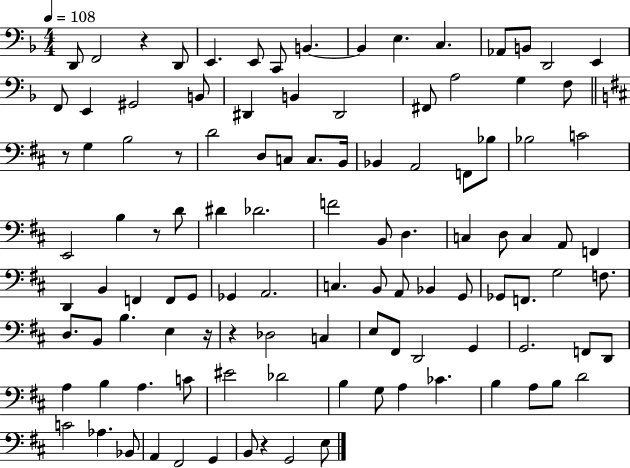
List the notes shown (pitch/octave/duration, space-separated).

D2/e F2/h R/q D2/e E2/q. E2/e C2/e B2/q. B2/q E3/q. C3/q. Ab2/e B2/e D2/h E2/q F2/e E2/q G#2/h B2/e D#2/q B2/q D#2/h F#2/e A3/h G3/q F3/e R/e G3/q B3/h R/e D4/h D3/e C3/e C3/e. B2/s Bb2/q A2/h F2/e Bb3/e Bb3/h C4/h E2/h B3/q R/e D4/e D#4/q Db4/h. F4/h B2/e D3/q. C3/q D3/e C3/q A2/e F2/q D2/q B2/q F2/q F2/e G2/e Gb2/q A2/h. C3/q. B2/e A2/e Bb2/q G2/e Gb2/e F2/e. G3/h F3/e. D3/e. B2/e B3/q. E3/q R/s R/q Db3/h C3/q E3/e F#2/e D2/h G2/q G2/h. F2/e D2/e A3/q B3/q A3/q. C4/e E#4/h Db4/h B3/q G3/e A3/q Cb4/q. B3/q A3/e B3/e D4/h C4/h Ab3/q. Bb2/e A2/q F#2/h G2/q B2/e R/q G2/h E3/e